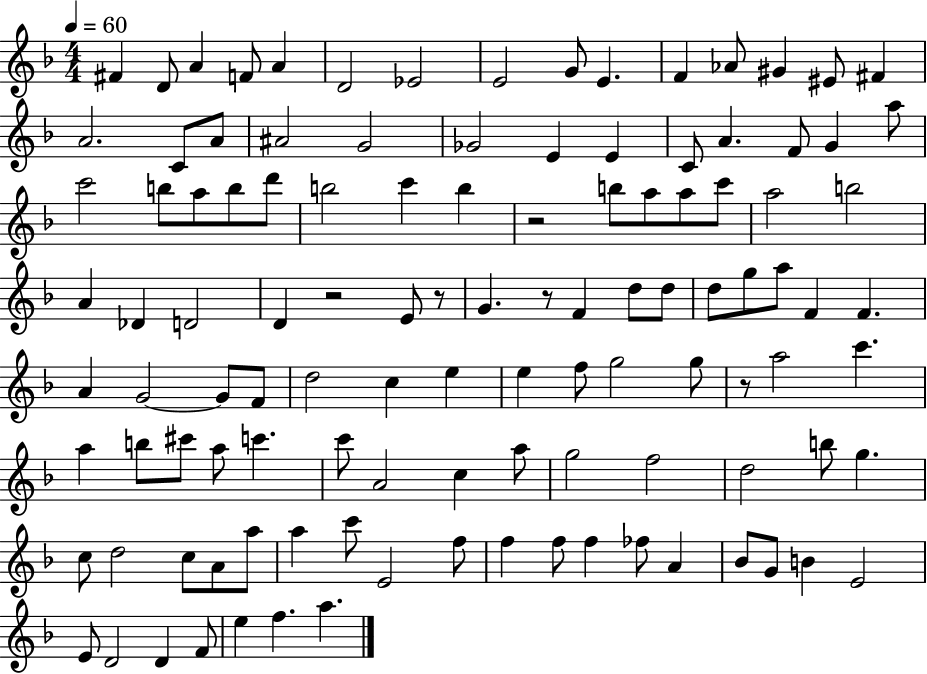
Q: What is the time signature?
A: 4/4